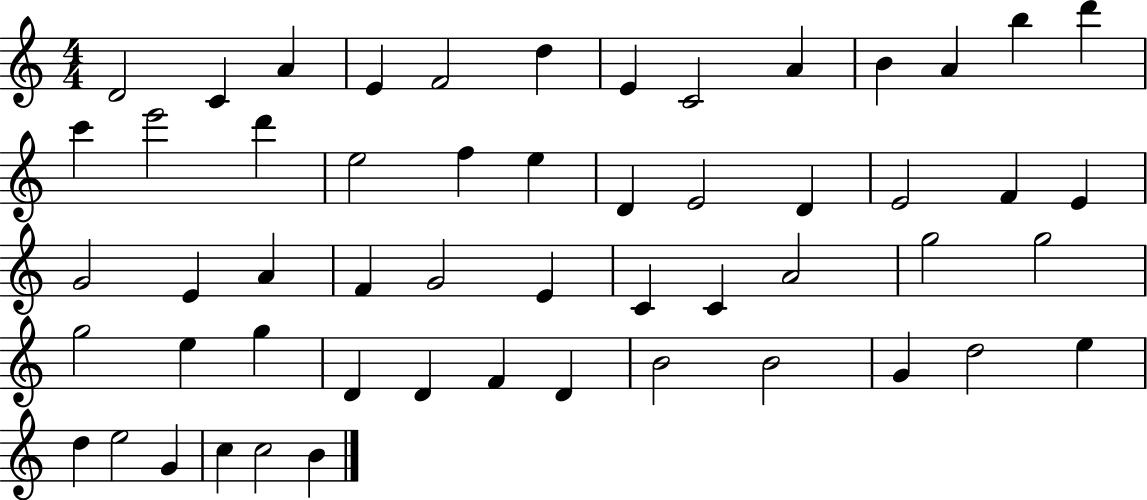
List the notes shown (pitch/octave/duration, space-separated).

D4/h C4/q A4/q E4/q F4/h D5/q E4/q C4/h A4/q B4/q A4/q B5/q D6/q C6/q E6/h D6/q E5/h F5/q E5/q D4/q E4/h D4/q E4/h F4/q E4/q G4/h E4/q A4/q F4/q G4/h E4/q C4/q C4/q A4/h G5/h G5/h G5/h E5/q G5/q D4/q D4/q F4/q D4/q B4/h B4/h G4/q D5/h E5/q D5/q E5/h G4/q C5/q C5/h B4/q